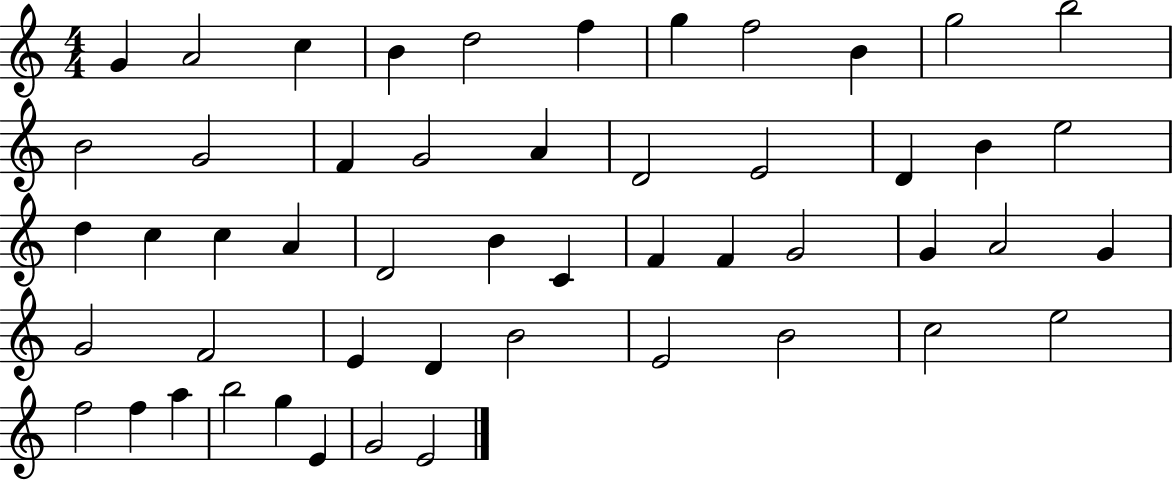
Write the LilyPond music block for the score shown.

{
  \clef treble
  \numericTimeSignature
  \time 4/4
  \key c \major
  g'4 a'2 c''4 | b'4 d''2 f''4 | g''4 f''2 b'4 | g''2 b''2 | \break b'2 g'2 | f'4 g'2 a'4 | d'2 e'2 | d'4 b'4 e''2 | \break d''4 c''4 c''4 a'4 | d'2 b'4 c'4 | f'4 f'4 g'2 | g'4 a'2 g'4 | \break g'2 f'2 | e'4 d'4 b'2 | e'2 b'2 | c''2 e''2 | \break f''2 f''4 a''4 | b''2 g''4 e'4 | g'2 e'2 | \bar "|."
}